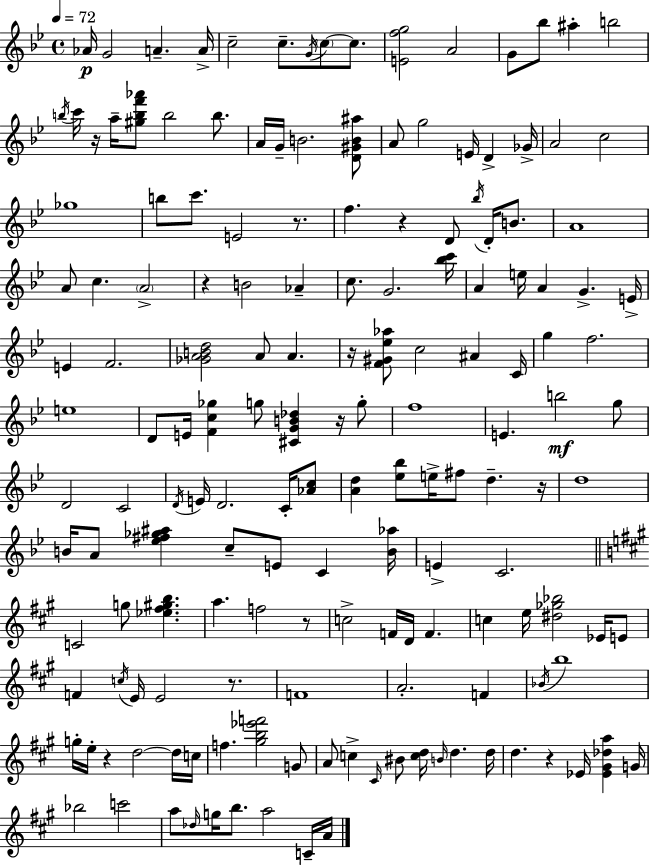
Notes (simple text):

Ab4/s G4/h A4/q. A4/s C5/h C5/e. {G4/s} C5/e C5/e. [E4,F5,G5]/h A4/h G4/e Bb5/e A#5/q B5/h {B5/s} C6/s R/s A5/s [G#5,B5,F6,Ab6]/e B5/h B5/e. A4/s G4/s B4/h. [D4,G#4,B4,A#5]/e A4/e G5/h E4/s D4/q Gb4/s A4/h C5/h Gb5/w B5/e C6/e. E4/h R/e. F5/q. R/q D4/e {Bb5/s} D4/s B4/e. A4/w A4/e C5/q. A4/h R/q B4/h Ab4/q C5/e. G4/h. [Bb5,C6]/s A4/q E5/s A4/q G4/q. E4/s E4/q F4/h. [Gb4,A4,B4,D5]/h A4/e A4/q. R/s [F4,G#4,Eb5,Ab5]/e C5/h A#4/q C4/s G5/q F5/h. E5/w D4/e E4/s [F4,C5,Gb5]/q G5/e [C#4,G4,B4,Db5]/q R/s G5/e F5/w E4/q. B5/h G5/e D4/h C4/h {D4/s} E4/s D4/h. C4/s [Ab4,C5]/e [A4,D5]/q [Eb5,Bb5]/e E5/s F#5/e D5/q. R/s D5/w B4/s A4/e [Eb5,F#5,Gb5,A#5]/q C5/e E4/e C4/q [B4,Ab5]/s E4/q C4/h. C4/h G5/e [Eb5,F#5,G#5,B5]/q. A5/q. F5/h R/e C5/h F4/s D4/s F4/q. C5/q E5/s [D#5,Gb5,Bb5]/h Eb4/s E4/e F4/q {C5/s} E4/s E4/h R/e. F4/w A4/h. F4/q {Bb4/s} B5/w G5/s E5/s R/q D5/h D5/s C5/s F5/q. [G#5,B5,Eb6,F6]/h G4/e A4/e C5/q {C#4/s} B#4/e [C5,D5]/s {B4/s} D5/q. D5/s D5/q. R/q Eb4/s [Eb4,G#4,Db5,A5]/q G4/s Bb5/h C6/h A5/e {Db5/s} G5/s B5/e. A5/h C4/s A4/s